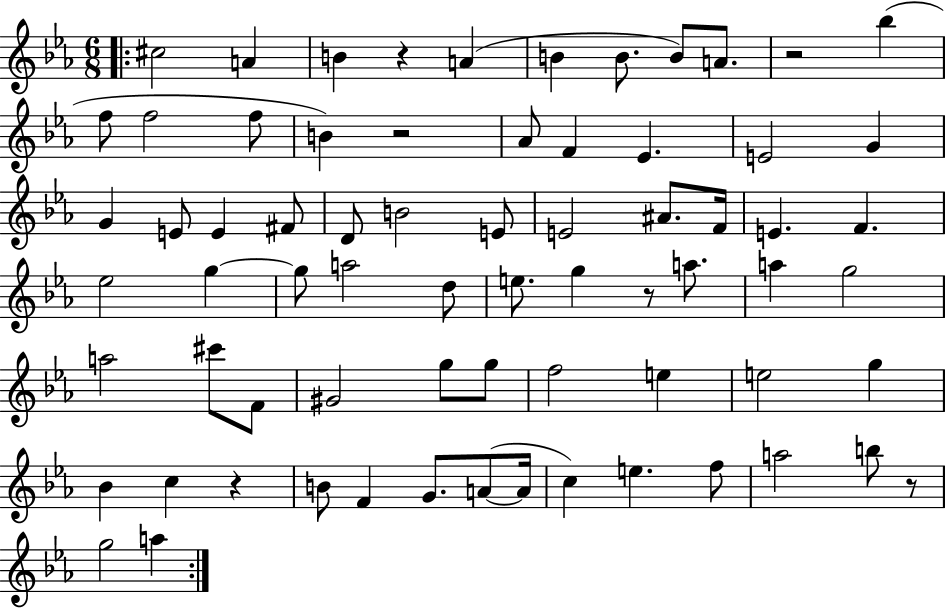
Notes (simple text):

C#5/h A4/q B4/q R/q A4/q B4/q B4/e. B4/e A4/e. R/h Bb5/q F5/e F5/h F5/e B4/q R/h Ab4/e F4/q Eb4/q. E4/h G4/q G4/q E4/e E4/q F#4/e D4/e B4/h E4/e E4/h A#4/e. F4/s E4/q. F4/q. Eb5/h G5/q G5/e A5/h D5/e E5/e. G5/q R/e A5/e. A5/q G5/h A5/h C#6/e F4/e G#4/h G5/e G5/e F5/h E5/q E5/h G5/q Bb4/q C5/q R/q B4/e F4/q G4/e. A4/e A4/s C5/q E5/q. F5/e A5/h B5/e R/e G5/h A5/q